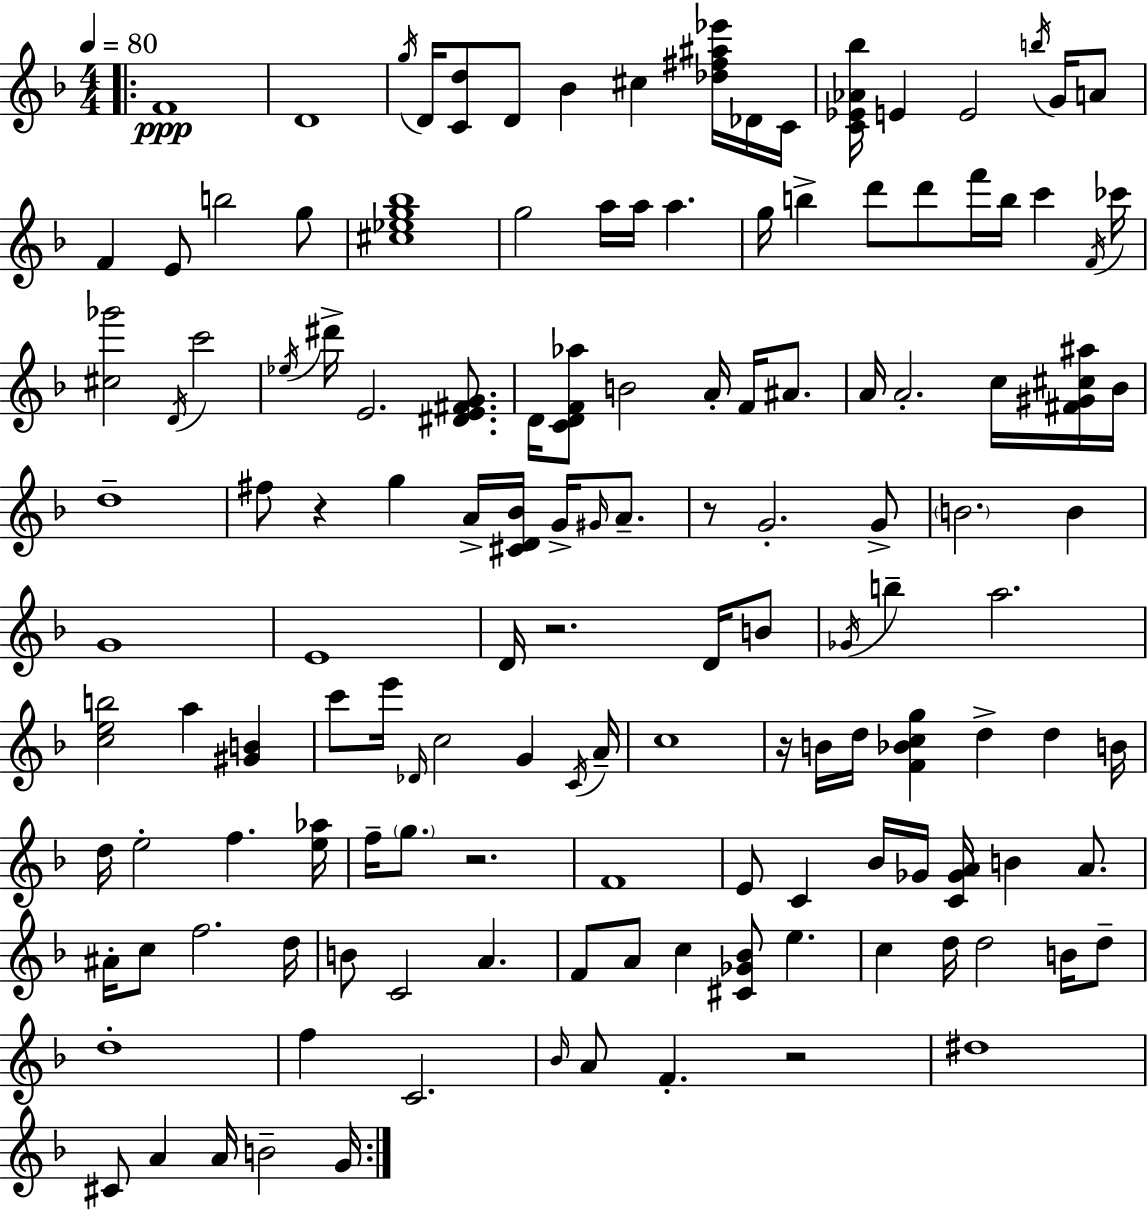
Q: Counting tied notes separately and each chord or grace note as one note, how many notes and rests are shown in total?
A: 139